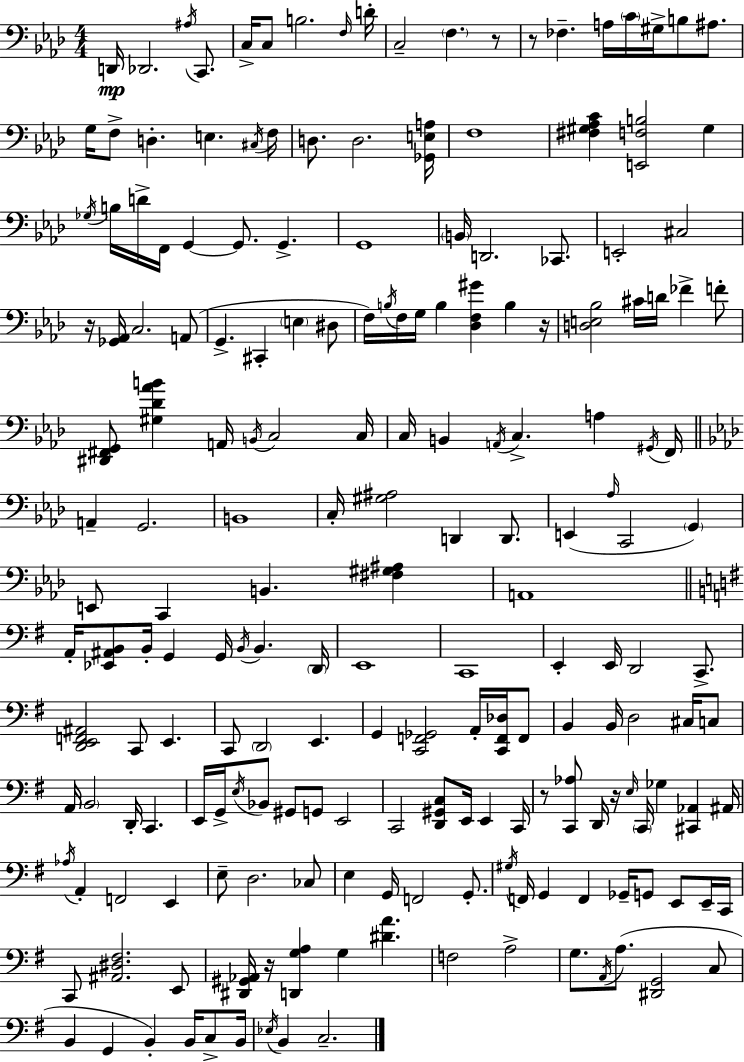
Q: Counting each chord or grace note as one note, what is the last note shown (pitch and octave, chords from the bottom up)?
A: C3